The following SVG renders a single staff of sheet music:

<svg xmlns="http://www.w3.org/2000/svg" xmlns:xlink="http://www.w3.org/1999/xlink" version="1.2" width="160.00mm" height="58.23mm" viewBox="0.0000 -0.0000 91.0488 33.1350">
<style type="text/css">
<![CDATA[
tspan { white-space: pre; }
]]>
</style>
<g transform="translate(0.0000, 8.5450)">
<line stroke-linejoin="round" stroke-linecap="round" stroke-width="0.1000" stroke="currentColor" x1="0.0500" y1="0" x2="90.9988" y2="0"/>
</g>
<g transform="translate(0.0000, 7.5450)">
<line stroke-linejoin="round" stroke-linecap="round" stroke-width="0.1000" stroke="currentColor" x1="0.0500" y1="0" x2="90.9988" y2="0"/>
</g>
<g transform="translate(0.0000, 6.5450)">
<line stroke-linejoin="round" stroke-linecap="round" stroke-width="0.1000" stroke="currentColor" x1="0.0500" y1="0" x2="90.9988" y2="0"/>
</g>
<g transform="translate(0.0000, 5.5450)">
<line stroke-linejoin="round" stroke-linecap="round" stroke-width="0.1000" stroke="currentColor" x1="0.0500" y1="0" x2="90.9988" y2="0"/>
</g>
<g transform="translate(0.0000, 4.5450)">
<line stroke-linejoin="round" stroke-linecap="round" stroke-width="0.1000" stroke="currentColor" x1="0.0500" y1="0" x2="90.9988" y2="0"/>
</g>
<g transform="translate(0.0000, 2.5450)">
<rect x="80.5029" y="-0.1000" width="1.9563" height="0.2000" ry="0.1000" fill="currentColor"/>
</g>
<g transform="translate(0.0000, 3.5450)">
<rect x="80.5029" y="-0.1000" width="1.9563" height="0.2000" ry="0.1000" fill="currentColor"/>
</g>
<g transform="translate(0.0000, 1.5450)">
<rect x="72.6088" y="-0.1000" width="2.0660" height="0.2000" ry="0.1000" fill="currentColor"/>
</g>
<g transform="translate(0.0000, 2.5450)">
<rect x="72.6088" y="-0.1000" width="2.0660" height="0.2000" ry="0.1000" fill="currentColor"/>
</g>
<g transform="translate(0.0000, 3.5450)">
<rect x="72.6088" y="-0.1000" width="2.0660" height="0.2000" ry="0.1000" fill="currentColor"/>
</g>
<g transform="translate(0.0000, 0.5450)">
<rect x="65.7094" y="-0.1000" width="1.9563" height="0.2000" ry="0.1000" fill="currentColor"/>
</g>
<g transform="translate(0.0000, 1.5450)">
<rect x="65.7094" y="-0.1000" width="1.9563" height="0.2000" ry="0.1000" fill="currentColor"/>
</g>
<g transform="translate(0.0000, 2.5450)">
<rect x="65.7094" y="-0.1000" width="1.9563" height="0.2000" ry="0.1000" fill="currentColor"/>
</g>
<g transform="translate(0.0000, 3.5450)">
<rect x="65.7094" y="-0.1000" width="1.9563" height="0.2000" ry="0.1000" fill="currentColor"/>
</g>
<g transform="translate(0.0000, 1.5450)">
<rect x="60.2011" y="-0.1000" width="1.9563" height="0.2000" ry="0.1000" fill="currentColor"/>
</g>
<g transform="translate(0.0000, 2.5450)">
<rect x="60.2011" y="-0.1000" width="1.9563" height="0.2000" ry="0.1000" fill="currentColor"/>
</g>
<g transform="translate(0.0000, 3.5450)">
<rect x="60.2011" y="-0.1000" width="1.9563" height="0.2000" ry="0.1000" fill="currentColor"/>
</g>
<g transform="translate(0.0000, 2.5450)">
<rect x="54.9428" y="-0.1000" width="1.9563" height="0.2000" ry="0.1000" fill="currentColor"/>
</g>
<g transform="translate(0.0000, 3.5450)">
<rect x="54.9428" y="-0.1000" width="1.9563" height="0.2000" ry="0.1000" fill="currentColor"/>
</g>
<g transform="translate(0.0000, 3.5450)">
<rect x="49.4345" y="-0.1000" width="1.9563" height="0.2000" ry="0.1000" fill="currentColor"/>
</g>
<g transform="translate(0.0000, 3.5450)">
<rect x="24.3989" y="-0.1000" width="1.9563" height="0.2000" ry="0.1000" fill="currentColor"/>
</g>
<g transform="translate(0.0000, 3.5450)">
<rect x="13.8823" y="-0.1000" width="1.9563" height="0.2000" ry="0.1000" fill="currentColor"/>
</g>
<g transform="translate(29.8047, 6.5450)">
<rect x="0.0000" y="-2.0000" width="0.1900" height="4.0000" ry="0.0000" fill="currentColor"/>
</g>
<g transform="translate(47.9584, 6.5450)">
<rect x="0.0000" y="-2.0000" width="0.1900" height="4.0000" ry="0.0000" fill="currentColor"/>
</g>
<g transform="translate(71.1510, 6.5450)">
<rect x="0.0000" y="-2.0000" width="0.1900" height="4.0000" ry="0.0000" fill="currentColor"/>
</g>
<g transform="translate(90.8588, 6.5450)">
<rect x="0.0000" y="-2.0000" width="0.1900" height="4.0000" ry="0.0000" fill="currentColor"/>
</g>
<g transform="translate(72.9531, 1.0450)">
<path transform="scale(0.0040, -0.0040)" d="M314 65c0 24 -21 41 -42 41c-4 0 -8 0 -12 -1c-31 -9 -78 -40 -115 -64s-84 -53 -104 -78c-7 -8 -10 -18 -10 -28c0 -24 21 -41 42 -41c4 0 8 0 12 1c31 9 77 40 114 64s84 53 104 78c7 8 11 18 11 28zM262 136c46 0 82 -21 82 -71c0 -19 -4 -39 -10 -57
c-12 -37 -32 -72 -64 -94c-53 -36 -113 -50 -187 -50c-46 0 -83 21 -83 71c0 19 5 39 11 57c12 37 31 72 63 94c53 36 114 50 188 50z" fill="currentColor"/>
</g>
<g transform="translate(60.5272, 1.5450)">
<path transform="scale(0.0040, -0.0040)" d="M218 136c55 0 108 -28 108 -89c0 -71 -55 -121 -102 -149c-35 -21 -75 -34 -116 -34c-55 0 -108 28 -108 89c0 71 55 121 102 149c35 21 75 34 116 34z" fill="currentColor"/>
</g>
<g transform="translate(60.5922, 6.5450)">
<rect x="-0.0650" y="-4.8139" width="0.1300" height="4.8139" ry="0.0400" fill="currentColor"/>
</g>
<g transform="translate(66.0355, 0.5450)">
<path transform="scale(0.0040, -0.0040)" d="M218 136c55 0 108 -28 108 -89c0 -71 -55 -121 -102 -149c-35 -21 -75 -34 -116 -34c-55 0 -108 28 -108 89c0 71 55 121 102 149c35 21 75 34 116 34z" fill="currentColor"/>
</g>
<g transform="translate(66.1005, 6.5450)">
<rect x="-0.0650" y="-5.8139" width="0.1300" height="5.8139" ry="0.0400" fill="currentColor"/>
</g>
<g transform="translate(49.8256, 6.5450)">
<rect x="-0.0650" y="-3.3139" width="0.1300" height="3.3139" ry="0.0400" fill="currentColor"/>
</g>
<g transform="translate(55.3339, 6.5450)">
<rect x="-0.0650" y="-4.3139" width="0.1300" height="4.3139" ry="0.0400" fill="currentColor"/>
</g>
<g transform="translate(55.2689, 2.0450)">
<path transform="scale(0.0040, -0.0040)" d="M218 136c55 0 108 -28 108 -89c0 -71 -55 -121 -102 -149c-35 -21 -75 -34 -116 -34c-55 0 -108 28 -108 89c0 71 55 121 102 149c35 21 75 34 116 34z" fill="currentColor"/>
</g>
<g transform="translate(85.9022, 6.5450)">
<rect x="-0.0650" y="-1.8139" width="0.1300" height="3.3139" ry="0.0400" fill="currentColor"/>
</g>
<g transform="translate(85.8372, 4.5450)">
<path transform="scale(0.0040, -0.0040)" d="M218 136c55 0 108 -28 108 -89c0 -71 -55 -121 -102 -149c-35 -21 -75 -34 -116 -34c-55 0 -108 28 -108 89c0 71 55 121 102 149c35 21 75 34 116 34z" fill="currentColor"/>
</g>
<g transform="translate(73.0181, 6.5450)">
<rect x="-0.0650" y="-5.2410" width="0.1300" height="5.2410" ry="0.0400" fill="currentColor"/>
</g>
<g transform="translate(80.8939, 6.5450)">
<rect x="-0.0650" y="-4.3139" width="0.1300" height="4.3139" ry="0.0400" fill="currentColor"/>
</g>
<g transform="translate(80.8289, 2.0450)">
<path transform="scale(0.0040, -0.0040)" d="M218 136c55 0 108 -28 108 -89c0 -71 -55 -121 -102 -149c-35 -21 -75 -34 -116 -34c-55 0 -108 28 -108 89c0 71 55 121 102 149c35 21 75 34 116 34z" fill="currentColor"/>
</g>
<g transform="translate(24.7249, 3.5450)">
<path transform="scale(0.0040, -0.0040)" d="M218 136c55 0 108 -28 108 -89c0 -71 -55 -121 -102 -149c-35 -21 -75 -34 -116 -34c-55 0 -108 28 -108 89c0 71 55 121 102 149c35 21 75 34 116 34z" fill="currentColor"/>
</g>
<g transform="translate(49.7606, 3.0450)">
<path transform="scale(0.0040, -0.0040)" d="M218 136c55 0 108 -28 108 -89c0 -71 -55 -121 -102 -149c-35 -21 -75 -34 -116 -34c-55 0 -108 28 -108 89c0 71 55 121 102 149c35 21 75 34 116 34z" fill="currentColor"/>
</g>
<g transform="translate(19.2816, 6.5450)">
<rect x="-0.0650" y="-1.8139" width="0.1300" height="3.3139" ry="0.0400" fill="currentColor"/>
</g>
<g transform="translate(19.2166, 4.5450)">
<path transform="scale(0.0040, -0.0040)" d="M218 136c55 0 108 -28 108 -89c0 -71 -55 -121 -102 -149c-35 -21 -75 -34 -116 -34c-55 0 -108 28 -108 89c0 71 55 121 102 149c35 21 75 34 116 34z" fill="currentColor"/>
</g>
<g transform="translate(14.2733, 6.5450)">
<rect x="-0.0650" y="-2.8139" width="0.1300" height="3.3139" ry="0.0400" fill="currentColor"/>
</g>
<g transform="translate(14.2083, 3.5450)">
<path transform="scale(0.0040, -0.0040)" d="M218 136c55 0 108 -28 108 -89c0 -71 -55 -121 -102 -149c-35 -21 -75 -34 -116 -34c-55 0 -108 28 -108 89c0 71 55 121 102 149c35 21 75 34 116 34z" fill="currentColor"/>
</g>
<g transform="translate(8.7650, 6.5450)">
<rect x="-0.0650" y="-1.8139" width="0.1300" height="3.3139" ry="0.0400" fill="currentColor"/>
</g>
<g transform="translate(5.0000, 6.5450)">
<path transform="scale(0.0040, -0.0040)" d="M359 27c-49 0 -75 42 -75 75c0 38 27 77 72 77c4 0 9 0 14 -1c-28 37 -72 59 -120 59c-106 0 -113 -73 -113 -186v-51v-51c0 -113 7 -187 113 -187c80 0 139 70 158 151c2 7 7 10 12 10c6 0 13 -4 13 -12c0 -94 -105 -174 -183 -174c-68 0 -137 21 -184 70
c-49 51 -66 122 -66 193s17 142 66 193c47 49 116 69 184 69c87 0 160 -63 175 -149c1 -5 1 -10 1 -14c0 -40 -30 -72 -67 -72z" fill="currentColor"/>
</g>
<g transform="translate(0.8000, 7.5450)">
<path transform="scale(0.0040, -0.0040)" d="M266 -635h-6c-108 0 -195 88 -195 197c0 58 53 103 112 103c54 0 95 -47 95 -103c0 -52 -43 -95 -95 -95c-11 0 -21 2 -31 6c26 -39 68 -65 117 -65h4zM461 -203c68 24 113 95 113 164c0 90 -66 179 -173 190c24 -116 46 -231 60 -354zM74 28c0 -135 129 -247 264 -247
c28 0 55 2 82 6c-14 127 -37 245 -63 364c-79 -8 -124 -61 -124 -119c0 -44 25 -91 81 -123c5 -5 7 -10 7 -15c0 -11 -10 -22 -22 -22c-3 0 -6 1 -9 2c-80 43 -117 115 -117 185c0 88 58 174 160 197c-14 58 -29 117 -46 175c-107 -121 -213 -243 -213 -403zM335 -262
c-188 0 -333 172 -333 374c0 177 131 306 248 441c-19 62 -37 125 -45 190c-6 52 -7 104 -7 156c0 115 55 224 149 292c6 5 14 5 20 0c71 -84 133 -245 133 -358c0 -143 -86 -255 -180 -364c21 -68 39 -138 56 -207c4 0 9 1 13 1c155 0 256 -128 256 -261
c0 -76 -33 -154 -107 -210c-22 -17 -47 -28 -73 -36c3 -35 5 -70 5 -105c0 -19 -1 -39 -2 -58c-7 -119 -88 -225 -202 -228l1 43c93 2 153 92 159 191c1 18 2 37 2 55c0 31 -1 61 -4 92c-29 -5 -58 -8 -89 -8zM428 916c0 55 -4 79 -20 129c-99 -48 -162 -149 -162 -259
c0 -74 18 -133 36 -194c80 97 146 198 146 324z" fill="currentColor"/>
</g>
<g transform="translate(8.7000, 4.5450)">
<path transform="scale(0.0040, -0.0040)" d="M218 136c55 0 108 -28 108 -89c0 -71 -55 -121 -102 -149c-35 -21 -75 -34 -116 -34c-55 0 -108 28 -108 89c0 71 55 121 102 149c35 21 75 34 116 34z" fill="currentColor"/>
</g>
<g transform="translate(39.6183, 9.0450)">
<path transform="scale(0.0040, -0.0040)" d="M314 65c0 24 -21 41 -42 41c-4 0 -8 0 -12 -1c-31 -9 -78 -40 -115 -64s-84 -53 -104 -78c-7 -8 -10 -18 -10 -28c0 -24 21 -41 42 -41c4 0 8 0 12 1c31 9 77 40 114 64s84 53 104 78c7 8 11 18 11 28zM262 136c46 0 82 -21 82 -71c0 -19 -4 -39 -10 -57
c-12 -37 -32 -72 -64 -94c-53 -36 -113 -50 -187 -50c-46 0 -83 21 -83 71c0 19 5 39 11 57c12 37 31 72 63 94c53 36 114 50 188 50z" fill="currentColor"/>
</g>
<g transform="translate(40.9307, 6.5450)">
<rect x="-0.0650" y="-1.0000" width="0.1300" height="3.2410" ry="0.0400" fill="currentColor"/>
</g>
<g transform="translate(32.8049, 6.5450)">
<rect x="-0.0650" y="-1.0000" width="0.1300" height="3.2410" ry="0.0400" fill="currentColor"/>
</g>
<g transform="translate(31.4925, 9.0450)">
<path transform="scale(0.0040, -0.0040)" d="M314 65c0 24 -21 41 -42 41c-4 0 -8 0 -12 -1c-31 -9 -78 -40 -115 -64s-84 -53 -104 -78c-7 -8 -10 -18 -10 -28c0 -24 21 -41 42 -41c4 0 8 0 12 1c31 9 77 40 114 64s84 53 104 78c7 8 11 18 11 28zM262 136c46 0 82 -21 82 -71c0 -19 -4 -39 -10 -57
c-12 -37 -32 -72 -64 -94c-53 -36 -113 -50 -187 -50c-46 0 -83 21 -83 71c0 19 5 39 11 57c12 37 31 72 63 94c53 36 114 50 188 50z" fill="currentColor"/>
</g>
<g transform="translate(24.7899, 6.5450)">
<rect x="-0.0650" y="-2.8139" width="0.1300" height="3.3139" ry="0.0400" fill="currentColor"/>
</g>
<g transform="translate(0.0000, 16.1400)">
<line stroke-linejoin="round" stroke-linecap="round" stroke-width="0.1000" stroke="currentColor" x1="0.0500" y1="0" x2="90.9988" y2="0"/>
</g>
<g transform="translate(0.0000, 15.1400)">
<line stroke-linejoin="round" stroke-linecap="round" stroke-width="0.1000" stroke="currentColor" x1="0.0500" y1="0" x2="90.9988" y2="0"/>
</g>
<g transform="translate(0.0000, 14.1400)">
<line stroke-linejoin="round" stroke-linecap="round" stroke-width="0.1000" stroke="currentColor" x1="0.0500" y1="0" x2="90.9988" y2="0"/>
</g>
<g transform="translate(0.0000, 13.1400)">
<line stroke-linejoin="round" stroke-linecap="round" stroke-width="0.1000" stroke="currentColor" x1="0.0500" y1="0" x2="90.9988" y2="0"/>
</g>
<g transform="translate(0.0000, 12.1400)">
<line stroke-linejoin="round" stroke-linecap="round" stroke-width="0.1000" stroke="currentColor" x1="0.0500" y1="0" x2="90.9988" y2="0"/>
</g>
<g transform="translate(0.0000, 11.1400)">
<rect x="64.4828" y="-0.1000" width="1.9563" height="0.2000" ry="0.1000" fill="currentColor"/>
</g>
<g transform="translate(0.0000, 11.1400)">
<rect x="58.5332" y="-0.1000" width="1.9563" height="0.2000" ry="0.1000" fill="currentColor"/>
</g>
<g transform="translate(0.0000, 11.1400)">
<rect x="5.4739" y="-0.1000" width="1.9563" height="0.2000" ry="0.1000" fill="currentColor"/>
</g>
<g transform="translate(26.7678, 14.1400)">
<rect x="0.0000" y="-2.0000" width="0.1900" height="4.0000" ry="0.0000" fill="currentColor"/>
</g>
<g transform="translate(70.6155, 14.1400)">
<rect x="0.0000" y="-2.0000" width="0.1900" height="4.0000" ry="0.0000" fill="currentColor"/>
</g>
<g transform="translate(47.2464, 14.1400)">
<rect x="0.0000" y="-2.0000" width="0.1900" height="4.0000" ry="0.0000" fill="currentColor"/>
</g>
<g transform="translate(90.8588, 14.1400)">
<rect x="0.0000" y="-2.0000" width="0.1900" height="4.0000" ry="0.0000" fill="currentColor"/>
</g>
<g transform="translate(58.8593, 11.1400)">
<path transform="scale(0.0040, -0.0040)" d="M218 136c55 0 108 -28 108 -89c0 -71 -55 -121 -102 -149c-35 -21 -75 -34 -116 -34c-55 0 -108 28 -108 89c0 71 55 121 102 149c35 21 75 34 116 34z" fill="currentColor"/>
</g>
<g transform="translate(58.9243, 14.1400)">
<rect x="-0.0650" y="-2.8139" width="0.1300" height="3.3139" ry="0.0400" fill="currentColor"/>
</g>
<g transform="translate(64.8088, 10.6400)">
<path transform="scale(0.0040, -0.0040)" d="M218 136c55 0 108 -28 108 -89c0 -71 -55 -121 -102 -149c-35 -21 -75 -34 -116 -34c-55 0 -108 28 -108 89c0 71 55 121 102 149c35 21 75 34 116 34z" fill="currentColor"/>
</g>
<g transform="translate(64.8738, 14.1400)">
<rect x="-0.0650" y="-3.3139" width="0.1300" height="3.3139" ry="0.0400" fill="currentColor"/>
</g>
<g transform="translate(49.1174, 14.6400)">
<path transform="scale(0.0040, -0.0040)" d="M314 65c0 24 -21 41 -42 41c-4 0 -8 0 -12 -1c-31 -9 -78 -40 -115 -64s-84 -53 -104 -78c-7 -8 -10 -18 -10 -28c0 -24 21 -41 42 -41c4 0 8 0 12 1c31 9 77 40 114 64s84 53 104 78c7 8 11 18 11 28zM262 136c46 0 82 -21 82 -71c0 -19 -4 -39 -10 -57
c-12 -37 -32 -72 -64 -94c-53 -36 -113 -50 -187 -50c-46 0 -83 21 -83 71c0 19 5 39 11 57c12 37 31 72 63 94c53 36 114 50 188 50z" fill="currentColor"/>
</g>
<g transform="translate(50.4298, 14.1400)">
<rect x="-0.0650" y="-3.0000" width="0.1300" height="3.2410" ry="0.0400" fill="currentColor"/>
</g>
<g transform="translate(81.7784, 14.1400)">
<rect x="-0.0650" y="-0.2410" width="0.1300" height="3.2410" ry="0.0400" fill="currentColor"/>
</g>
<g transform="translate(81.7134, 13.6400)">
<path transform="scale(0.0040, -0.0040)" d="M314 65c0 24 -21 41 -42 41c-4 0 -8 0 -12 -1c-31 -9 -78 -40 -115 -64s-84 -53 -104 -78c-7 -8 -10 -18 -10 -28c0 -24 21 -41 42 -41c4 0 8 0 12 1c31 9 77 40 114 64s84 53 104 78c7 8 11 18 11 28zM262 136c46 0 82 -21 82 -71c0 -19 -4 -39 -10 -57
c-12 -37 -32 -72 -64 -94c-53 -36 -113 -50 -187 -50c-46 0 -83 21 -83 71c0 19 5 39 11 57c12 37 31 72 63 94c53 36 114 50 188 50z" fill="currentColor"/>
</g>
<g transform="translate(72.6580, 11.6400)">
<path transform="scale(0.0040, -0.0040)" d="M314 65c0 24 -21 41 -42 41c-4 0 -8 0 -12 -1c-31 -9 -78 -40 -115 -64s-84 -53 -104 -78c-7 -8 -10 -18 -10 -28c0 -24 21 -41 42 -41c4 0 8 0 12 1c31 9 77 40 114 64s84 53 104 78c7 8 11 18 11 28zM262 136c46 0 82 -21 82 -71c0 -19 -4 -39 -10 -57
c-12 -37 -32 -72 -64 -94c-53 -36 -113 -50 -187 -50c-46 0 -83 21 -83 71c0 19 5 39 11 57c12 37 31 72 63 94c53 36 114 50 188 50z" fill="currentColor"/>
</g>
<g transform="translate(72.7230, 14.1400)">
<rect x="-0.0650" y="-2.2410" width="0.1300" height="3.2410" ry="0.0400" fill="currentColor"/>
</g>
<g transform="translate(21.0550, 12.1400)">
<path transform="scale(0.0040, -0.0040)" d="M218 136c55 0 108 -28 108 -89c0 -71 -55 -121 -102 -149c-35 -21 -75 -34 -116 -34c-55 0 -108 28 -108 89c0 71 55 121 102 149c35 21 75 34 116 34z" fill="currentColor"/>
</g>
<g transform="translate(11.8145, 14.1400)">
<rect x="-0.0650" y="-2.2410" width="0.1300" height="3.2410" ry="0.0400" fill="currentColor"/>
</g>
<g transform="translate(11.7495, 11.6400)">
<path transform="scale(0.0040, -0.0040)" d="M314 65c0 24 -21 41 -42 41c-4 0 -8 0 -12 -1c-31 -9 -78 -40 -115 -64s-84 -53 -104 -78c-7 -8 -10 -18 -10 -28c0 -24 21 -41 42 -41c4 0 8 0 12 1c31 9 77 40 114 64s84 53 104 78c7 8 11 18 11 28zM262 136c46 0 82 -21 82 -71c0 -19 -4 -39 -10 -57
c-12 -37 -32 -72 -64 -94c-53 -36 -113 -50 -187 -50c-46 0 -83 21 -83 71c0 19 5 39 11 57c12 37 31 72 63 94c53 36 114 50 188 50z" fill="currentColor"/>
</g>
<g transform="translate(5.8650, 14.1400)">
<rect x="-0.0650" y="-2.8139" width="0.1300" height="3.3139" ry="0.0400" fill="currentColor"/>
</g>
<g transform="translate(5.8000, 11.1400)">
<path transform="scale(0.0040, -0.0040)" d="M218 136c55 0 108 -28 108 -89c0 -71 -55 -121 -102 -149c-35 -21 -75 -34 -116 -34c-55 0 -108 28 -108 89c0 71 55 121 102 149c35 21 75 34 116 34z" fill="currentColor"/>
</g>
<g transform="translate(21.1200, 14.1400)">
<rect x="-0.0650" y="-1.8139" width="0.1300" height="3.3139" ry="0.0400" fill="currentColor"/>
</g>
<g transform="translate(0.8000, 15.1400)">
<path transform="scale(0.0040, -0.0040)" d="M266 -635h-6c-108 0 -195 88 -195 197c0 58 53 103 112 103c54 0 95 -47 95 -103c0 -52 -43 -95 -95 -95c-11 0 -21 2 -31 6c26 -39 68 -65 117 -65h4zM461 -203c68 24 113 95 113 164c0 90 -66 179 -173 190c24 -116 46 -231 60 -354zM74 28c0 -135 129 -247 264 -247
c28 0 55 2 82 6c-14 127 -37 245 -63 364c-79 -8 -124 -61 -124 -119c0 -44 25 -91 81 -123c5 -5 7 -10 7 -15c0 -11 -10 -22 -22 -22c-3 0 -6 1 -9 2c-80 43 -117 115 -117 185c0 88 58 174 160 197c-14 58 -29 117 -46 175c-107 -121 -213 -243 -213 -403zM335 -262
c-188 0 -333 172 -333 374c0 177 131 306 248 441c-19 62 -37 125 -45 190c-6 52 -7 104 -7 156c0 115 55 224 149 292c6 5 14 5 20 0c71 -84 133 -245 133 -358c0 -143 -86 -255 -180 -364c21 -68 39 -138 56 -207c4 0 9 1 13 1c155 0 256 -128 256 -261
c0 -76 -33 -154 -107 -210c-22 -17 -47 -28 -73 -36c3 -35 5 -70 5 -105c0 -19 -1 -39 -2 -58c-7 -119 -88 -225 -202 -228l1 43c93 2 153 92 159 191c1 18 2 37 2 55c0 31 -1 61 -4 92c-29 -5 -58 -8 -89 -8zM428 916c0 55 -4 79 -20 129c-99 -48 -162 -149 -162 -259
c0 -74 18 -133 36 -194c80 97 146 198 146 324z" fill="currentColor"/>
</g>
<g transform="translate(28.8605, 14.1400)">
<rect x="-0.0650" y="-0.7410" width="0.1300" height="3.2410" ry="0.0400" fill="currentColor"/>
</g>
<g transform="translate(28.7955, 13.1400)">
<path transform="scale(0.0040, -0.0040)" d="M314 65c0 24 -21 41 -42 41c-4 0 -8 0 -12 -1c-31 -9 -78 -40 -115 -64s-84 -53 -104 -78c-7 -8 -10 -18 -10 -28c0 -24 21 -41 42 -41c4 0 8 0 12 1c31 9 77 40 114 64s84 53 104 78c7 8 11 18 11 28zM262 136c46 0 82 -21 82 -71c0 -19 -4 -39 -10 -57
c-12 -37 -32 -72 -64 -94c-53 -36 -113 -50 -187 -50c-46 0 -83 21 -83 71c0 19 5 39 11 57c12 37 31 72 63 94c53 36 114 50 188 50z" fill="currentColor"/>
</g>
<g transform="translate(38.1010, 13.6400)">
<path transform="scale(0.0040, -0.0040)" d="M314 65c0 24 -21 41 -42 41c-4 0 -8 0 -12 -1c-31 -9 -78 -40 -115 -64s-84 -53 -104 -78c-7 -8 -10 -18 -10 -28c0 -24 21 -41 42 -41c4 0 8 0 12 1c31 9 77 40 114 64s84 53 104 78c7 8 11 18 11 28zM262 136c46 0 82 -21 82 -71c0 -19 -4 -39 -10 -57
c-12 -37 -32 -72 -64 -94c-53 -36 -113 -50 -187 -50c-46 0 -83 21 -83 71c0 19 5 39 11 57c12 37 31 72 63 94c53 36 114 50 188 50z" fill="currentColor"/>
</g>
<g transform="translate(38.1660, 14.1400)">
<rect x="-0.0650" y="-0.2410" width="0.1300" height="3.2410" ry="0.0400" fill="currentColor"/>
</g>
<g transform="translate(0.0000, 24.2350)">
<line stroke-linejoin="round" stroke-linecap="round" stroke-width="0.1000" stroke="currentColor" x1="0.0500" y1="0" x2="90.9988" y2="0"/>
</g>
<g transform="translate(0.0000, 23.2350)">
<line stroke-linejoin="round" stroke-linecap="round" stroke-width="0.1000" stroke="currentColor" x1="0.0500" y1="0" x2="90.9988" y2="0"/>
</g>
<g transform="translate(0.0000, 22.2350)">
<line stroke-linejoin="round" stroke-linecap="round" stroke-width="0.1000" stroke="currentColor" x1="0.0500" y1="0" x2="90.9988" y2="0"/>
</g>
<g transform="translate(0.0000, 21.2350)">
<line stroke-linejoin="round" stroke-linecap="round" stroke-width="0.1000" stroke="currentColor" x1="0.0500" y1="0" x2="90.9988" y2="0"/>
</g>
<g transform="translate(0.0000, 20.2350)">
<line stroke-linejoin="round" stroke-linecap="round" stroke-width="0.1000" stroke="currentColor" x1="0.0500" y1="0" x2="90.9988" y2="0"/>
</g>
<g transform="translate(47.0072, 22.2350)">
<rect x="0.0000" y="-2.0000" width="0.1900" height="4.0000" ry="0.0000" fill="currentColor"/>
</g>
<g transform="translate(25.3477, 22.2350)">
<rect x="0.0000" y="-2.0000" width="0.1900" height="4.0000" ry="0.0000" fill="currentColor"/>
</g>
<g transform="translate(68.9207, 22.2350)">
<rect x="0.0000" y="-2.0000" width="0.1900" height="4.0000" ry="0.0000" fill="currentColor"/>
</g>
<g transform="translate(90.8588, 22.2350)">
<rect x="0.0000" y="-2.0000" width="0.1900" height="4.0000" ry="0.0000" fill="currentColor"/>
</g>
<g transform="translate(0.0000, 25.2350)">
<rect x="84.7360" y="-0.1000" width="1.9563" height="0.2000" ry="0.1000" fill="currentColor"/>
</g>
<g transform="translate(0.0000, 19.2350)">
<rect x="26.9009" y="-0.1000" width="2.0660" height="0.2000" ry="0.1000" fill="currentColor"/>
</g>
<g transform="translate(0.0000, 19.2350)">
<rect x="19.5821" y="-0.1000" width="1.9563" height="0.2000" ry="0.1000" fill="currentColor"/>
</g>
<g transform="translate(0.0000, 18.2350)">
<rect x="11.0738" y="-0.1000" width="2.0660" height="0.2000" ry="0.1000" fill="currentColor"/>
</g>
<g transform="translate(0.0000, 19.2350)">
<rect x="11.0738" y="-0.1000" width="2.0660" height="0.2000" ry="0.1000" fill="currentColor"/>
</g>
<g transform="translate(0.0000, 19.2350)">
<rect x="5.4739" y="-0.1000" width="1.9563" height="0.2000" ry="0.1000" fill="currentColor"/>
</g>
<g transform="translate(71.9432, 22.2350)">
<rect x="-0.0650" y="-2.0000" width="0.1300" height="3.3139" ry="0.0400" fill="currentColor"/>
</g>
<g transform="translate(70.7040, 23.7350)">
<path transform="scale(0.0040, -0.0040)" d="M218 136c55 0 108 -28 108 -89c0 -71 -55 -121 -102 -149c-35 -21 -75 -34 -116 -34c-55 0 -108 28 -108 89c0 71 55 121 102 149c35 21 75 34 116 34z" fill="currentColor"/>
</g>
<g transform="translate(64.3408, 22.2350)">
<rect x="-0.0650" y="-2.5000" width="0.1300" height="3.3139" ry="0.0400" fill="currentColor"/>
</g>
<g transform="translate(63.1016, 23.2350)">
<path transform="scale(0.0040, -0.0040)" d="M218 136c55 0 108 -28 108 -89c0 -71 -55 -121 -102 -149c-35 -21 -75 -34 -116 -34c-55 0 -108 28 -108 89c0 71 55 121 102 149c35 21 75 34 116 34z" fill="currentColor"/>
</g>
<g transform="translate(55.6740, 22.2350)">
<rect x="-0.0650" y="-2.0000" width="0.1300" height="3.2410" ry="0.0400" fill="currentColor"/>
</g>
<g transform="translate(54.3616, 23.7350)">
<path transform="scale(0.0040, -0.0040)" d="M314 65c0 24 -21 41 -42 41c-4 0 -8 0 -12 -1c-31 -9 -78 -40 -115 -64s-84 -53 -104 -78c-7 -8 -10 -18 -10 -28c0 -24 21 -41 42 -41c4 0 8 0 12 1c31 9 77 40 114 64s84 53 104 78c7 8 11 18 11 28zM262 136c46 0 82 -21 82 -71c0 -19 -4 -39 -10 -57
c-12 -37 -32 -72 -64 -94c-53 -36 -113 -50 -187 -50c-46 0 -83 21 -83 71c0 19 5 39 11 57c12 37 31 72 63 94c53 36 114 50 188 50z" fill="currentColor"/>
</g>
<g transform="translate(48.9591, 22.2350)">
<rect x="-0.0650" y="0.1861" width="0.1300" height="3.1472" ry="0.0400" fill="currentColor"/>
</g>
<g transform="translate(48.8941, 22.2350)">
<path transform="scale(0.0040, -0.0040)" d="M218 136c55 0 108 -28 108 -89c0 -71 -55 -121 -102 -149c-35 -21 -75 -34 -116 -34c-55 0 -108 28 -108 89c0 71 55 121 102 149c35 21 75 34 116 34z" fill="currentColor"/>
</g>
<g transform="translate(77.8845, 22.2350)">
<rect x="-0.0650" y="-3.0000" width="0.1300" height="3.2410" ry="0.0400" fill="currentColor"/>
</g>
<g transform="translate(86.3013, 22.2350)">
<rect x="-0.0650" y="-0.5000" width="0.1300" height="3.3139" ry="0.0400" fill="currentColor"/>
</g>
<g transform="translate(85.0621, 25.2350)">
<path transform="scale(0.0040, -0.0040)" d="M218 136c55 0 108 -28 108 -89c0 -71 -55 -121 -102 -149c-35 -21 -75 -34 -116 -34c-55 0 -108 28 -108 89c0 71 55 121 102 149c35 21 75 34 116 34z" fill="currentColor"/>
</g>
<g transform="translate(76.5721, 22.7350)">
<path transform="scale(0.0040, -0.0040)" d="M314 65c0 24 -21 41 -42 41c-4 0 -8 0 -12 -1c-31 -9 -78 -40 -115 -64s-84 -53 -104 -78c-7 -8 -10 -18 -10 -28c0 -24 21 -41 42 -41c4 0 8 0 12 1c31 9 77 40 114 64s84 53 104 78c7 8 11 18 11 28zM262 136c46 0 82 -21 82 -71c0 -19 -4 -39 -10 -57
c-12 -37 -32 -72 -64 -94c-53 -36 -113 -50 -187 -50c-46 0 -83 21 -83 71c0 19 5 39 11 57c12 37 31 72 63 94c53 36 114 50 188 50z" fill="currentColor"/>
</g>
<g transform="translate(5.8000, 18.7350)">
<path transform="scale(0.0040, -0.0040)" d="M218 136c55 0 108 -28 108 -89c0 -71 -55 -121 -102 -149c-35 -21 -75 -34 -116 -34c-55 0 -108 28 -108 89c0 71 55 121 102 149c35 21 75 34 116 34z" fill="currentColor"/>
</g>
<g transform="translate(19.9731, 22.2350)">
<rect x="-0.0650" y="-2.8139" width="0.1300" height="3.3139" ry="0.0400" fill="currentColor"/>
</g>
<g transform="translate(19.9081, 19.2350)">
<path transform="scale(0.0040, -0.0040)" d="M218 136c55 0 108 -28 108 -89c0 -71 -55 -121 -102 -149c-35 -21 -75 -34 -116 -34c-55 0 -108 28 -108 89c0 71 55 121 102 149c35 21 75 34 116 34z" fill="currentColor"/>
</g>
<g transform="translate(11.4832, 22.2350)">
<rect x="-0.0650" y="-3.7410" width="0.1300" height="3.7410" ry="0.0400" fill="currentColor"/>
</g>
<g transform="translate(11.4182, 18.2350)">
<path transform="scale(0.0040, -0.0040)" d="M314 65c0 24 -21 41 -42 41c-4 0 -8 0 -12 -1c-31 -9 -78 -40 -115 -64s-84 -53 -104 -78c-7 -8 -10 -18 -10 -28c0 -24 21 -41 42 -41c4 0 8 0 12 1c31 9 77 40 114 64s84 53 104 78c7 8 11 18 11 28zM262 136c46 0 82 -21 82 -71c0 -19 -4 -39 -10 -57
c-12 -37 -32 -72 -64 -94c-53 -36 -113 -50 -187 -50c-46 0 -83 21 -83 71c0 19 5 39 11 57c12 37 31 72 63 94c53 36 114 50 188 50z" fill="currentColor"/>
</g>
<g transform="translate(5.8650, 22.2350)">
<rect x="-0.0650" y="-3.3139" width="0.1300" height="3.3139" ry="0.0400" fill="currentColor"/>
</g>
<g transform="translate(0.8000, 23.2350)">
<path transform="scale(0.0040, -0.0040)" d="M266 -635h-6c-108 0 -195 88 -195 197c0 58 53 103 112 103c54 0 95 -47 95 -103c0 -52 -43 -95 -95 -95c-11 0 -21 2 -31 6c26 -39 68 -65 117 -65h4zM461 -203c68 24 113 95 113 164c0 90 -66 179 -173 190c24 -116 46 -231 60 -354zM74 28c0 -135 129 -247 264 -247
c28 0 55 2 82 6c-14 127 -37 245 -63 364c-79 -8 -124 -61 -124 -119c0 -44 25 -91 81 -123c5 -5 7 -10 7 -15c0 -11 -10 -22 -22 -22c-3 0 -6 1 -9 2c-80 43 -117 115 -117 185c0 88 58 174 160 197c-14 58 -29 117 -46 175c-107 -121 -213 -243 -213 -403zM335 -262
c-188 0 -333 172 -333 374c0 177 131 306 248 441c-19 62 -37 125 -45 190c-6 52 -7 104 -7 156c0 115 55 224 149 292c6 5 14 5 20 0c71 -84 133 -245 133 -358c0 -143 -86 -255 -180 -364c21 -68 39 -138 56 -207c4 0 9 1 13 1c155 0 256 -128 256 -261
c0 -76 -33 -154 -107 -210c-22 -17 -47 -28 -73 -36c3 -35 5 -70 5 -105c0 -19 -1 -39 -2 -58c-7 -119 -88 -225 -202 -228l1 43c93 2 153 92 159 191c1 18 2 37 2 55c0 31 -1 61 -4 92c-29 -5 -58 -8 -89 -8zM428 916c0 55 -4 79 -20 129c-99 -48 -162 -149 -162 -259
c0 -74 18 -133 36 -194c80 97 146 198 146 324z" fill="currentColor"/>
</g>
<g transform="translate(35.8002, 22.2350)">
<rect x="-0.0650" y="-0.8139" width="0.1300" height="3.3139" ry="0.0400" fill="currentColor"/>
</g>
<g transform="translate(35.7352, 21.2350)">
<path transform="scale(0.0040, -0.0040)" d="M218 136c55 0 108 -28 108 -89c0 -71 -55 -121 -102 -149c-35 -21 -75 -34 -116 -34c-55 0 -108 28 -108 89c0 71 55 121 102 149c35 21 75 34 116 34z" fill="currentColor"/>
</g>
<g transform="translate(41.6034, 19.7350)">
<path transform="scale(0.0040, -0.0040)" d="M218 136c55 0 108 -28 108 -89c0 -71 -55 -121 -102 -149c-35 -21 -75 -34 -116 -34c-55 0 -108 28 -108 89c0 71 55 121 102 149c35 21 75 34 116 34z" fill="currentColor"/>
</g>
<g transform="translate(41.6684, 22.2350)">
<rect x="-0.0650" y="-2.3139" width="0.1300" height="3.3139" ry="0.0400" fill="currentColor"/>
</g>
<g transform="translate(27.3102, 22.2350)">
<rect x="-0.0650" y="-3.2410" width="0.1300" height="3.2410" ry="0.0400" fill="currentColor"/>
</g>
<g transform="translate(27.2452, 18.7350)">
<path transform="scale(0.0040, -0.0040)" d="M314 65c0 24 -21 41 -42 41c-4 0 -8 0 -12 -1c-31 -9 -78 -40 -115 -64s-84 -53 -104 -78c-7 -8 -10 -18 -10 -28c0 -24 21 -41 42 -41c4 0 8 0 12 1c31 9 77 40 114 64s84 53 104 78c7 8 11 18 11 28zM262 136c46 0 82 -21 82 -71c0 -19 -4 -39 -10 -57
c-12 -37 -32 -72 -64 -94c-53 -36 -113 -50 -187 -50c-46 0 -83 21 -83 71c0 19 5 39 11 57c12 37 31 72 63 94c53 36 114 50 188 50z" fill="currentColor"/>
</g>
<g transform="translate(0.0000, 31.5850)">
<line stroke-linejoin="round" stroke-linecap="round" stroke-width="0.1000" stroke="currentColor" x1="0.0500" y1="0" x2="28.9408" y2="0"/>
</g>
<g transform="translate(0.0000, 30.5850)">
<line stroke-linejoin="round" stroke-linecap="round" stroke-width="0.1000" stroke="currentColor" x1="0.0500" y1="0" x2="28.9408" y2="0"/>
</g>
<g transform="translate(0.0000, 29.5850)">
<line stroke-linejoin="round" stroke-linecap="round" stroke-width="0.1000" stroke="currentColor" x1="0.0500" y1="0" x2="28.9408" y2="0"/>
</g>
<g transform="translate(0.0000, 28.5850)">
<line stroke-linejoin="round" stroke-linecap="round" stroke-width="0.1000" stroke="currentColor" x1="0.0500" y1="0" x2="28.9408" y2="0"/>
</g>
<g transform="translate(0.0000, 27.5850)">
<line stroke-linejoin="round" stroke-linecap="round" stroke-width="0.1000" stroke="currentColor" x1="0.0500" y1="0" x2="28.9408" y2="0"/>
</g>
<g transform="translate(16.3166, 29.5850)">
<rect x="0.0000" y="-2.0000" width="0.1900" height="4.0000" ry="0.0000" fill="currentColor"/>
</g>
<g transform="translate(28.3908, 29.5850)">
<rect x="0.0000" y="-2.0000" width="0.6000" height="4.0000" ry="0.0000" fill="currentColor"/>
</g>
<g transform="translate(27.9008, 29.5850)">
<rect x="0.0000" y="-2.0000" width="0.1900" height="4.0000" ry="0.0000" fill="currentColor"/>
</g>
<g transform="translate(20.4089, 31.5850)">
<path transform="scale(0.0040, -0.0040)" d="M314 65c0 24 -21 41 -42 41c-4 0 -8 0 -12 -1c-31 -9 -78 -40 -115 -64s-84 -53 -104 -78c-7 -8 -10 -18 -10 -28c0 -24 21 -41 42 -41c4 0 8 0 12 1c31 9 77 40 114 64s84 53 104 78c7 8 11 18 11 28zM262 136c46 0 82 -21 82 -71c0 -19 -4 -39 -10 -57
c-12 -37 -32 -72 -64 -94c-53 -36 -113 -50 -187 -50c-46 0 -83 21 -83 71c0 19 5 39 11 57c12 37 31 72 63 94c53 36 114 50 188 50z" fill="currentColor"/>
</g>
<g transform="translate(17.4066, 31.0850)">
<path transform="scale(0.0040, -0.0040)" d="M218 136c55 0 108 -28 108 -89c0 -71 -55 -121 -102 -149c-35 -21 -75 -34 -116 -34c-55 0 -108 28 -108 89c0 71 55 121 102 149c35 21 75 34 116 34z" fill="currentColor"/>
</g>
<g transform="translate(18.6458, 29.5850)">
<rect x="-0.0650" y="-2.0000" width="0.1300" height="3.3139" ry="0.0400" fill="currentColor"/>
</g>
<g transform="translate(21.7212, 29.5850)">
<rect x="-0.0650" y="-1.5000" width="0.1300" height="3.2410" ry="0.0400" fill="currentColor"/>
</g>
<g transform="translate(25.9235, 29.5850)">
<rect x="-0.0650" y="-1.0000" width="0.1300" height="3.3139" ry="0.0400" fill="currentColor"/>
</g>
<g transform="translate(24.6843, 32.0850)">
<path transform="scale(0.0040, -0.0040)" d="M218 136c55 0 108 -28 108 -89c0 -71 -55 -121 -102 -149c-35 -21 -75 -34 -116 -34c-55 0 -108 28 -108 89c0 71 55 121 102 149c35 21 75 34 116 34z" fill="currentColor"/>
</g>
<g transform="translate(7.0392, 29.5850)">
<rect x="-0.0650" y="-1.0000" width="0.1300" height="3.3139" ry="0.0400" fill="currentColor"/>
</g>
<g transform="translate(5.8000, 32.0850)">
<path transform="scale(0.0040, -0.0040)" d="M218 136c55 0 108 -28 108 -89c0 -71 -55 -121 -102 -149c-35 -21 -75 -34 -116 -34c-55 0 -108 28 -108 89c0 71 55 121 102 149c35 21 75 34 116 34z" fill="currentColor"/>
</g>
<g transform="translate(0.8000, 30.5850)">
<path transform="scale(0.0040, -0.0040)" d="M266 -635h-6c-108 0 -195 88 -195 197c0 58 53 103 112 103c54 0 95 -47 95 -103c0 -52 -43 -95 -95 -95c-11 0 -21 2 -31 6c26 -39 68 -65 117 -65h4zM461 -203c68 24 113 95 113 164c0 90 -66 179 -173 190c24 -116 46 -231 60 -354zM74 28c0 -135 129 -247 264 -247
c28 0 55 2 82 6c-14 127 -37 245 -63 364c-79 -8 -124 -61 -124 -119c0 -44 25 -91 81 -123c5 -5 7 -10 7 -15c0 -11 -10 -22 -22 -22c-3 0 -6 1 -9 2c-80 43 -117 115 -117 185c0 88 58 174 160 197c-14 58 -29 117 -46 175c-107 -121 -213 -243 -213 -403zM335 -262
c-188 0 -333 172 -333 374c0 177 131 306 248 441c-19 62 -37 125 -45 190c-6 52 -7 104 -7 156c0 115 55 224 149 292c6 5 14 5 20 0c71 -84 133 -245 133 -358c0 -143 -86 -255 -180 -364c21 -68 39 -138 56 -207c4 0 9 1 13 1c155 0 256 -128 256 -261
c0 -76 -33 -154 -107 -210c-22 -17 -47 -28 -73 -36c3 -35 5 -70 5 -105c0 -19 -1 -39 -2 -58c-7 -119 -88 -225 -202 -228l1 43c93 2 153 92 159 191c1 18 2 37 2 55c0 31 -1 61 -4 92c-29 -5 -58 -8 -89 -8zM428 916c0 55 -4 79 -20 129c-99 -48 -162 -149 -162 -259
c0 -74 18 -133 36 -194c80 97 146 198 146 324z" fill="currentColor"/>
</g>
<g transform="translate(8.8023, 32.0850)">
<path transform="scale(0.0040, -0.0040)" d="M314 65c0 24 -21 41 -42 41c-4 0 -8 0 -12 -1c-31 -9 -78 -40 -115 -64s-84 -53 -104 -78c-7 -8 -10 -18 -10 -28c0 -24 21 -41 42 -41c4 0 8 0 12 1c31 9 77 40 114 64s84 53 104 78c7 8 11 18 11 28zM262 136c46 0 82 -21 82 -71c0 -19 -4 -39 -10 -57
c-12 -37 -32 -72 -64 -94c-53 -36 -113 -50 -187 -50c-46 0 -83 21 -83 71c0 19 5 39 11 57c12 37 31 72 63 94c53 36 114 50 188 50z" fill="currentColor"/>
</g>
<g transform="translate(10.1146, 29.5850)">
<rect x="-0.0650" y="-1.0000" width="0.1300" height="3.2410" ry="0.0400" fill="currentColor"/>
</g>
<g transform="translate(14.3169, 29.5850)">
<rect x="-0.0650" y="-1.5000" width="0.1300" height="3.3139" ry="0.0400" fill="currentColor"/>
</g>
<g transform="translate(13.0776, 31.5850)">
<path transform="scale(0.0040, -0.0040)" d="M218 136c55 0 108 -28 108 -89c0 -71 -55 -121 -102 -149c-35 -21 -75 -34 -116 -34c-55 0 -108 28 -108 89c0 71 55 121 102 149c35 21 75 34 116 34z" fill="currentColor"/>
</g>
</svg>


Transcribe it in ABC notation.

X:1
T:
M:C
L:1/8
K:C
f2 a2 f2 a2 | D4 D4 | b2 d'2 e'2 g'2 | f'4 d'2 f2 |
a2 g4 f2 | d4 c4 | A4 a2 b2 | g4 c4 |
b2 c'4 a2 | b4 d2 g2 | B2 F4 G2 | F2 A4 C2 |
D2 D4 E2 | F2 E4 D2 |]